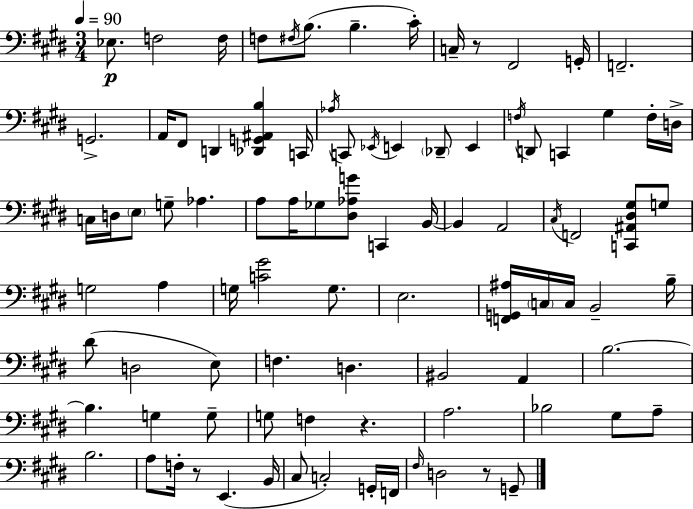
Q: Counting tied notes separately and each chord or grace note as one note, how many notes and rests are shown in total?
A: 91